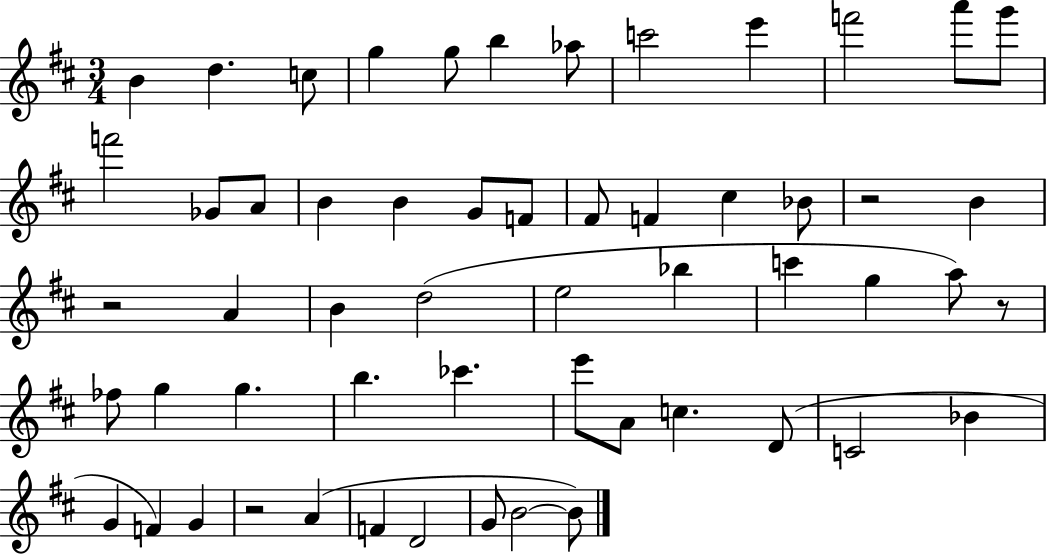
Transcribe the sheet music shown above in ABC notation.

X:1
T:
M:3/4
L:1/8
K:D
B2 d3 =c | g2 g b2 _a | =c'4 e'2 | =f'4 a' g' |
=f'4 _G A | B2 B2 G =F | F =F2 c2 _B | z4 B2 |
z4 A2 | B2 (d4 | e4 _b2 | =c'2 g2 a) z |
_f g2 g3 | b3 _c'3 | e' A =c3 (D | =C4 _B2 |
G2 =F2) G2 | z4 (A2 | =F2 D4 | G B4- B) |]